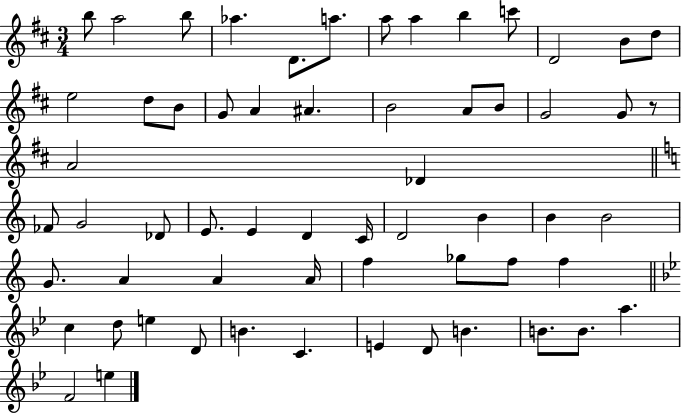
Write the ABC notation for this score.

X:1
T:
M:3/4
L:1/8
K:D
b a4 b | _a3 D3/2 =a3/2 | a a2 b2 =c' | D4 B d |
e4 d B | G A2 ^A3 | B4 A B | G4 G z |
A4 _D2 ||
K:C
_F G4 _D | E3/2 E2 D2 C/2 | D4 B2 | B2 B4 |
G3/2 A2 A2 A/2 | f2 _g f f2 ||
K:Gm
c2 d =e2 D | =B3 C3 | =E2 D =B3 | =B3/2 =B3/2 a3 |
F4 =e2 |]